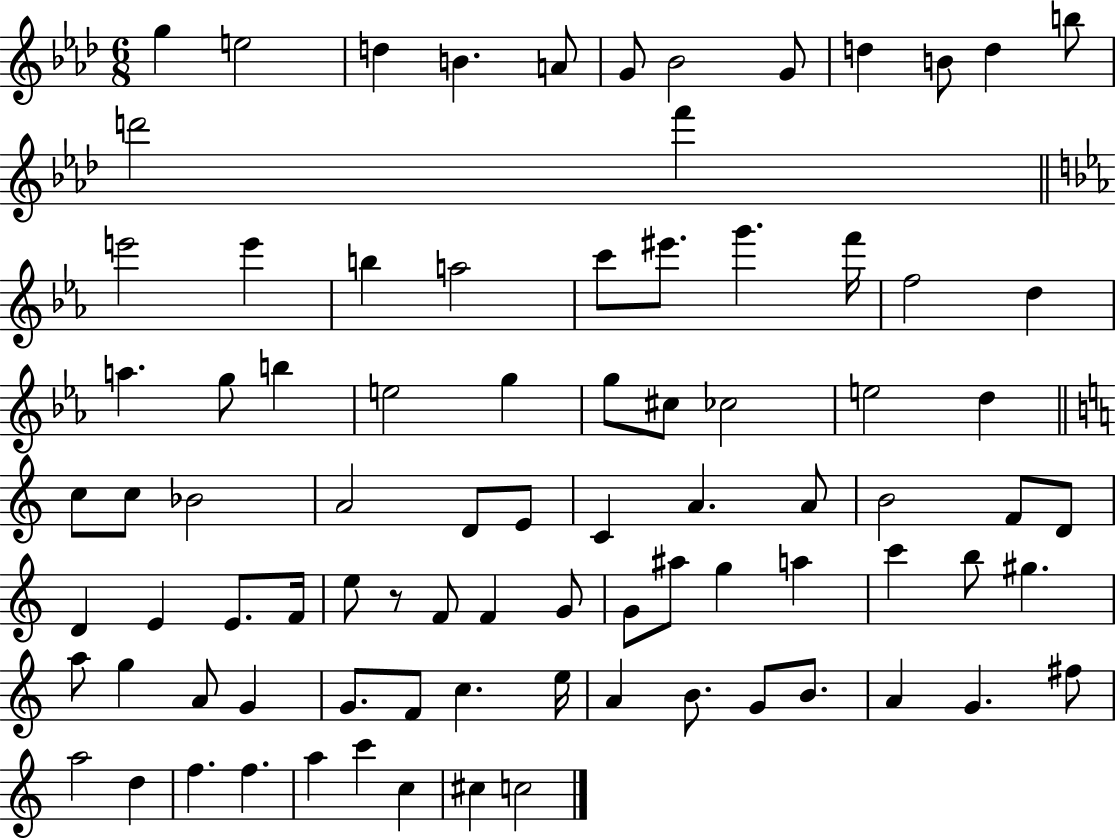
G5/q E5/h D5/q B4/q. A4/e G4/e Bb4/h G4/e D5/q B4/e D5/q B5/e D6/h F6/q E6/h E6/q B5/q A5/h C6/e E#6/e. G6/q. F6/s F5/h D5/q A5/q. G5/e B5/q E5/h G5/q G5/e C#5/e Cb5/h E5/h D5/q C5/e C5/e Bb4/h A4/h D4/e E4/e C4/q A4/q. A4/e B4/h F4/e D4/e D4/q E4/q E4/e. F4/s E5/e R/e F4/e F4/q G4/e G4/e A#5/e G5/q A5/q C6/q B5/e G#5/q. A5/e G5/q A4/e G4/q G4/e. F4/e C5/q. E5/s A4/q B4/e. G4/e B4/e. A4/q G4/q. F#5/e A5/h D5/q F5/q. F5/q. A5/q C6/q C5/q C#5/q C5/h